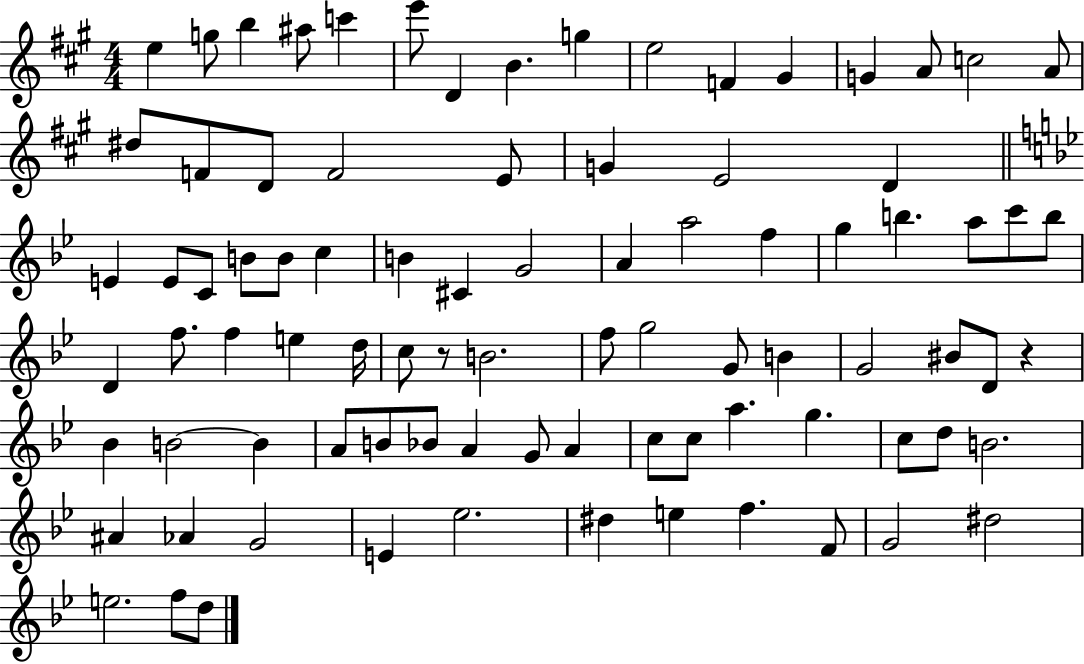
{
  \clef treble
  \numericTimeSignature
  \time 4/4
  \key a \major
  e''4 g''8 b''4 ais''8 c'''4 | e'''8 d'4 b'4. g''4 | e''2 f'4 gis'4 | g'4 a'8 c''2 a'8 | \break dis''8 f'8 d'8 f'2 e'8 | g'4 e'2 d'4 | \bar "||" \break \key bes \major e'4 e'8 c'8 b'8 b'8 c''4 | b'4 cis'4 g'2 | a'4 a''2 f''4 | g''4 b''4. a''8 c'''8 b''8 | \break d'4 f''8. f''4 e''4 d''16 | c''8 r8 b'2. | f''8 g''2 g'8 b'4 | g'2 bis'8 d'8 r4 | \break bes'4 b'2~ b'4 | a'8 b'8 bes'8 a'4 g'8 a'4 | c''8 c''8 a''4. g''4. | c''8 d''8 b'2. | \break ais'4 aes'4 g'2 | e'4 ees''2. | dis''4 e''4 f''4. f'8 | g'2 dis''2 | \break e''2. f''8 d''8 | \bar "|."
}